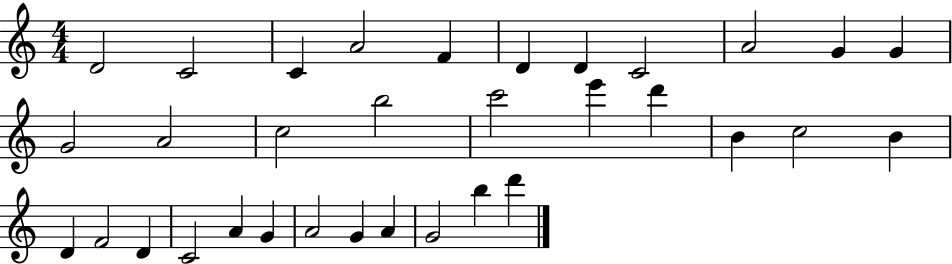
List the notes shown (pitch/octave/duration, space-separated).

D4/h C4/h C4/q A4/h F4/q D4/q D4/q C4/h A4/h G4/q G4/q G4/h A4/h C5/h B5/h C6/h E6/q D6/q B4/q C5/h B4/q D4/q F4/h D4/q C4/h A4/q G4/q A4/h G4/q A4/q G4/h B5/q D6/q